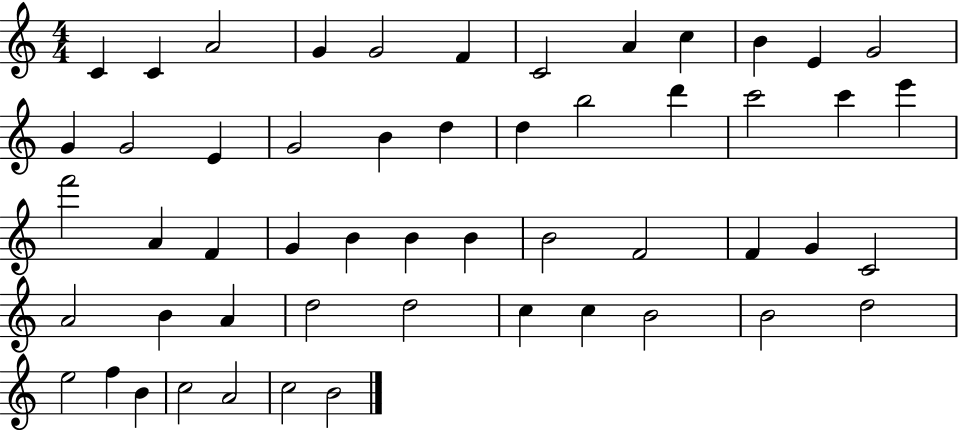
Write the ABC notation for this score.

X:1
T:
M:4/4
L:1/8
K:C
C2 C2 A4 | G2 G4 F2 | C4 A2 c2 | B2 E2 G4 |
G2 G4 E2 | G4 B2 d2 | d2 b4 d'2 | c'4 c'2 e'2 |
f'4 A2 F2 | G2 B2 B2 B2 | B4 F4 | F2 G2 C4 |
A4 B2 A2 | d4 d4 | c2 c2 B4 | B4 d4 |
e4 f2 B2 | c4 A4 | c4 B4 |]